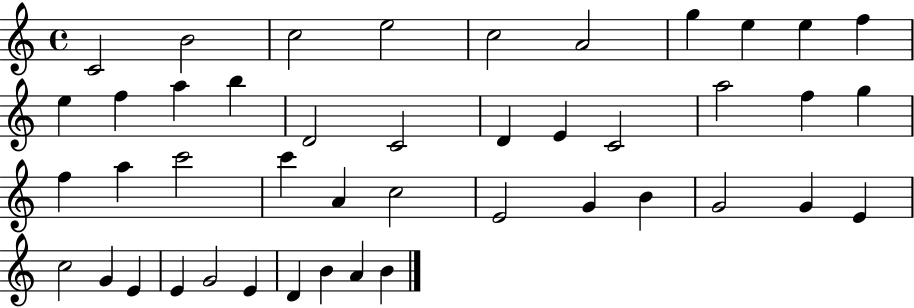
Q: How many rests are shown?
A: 0